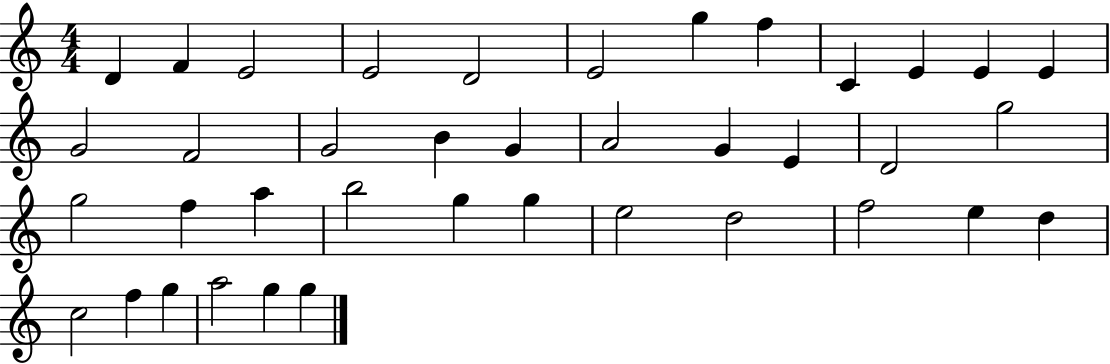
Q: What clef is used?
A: treble